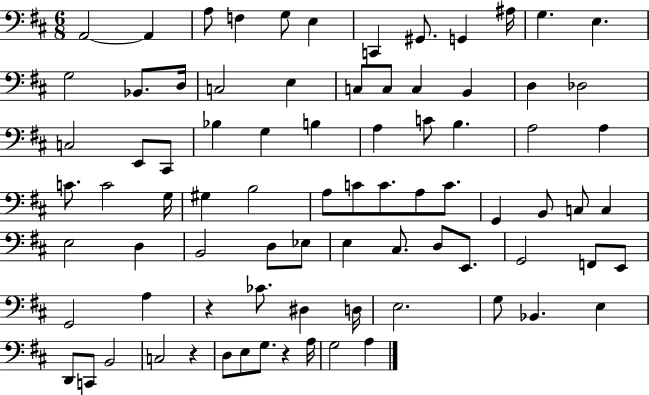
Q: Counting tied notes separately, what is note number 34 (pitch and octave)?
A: A3